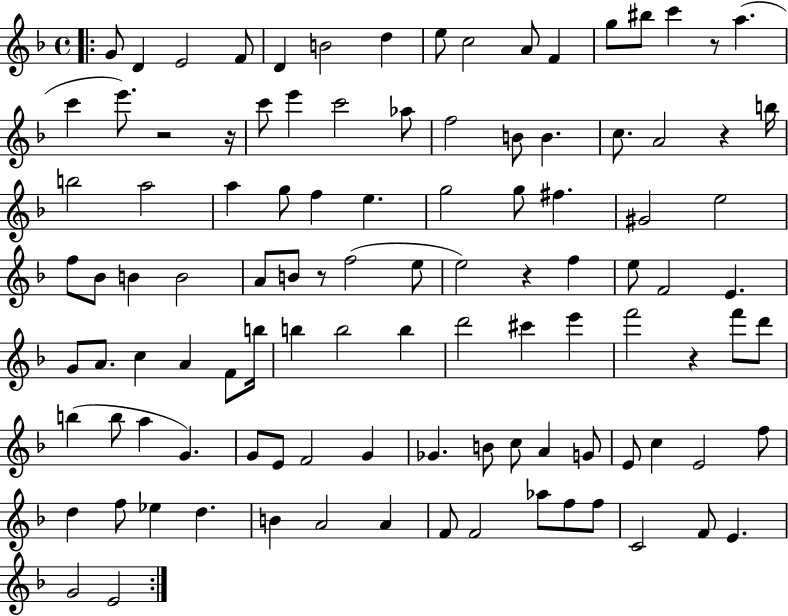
{
  \clef treble
  \time 4/4
  \defaultTimeSignature
  \key f \major
  \repeat volta 2 { \bar ".|:" g'8 d'4 e'2 f'8 | d'4 b'2 d''4 | e''8 c''2 a'8 f'4 | g''8 bis''8 c'''4 r8 a''4.( | \break c'''4 e'''8.) r2 r16 | c'''8 e'''4 c'''2 aes''8 | f''2 b'8 b'4. | c''8. a'2 r4 b''16 | \break b''2 a''2 | a''4 g''8 f''4 e''4. | g''2 g''8 fis''4. | gis'2 e''2 | \break f''8 bes'8 b'4 b'2 | a'8 b'8 r8 f''2( e''8 | e''2) r4 f''4 | e''8 f'2 e'4. | \break g'8 a'8. c''4 a'4 f'8 b''16 | b''4 b''2 b''4 | d'''2 cis'''4 e'''4 | f'''2 r4 f'''8 d'''8 | \break b''4( b''8 a''4 g'4.) | g'8 e'8 f'2 g'4 | ges'4. b'8 c''8 a'4 g'8 | e'8 c''4 e'2 f''8 | \break d''4 f''8 ees''4 d''4. | b'4 a'2 a'4 | f'8 f'2 aes''8 f''8 f''8 | c'2 f'8 e'4. | \break g'2 e'2 | }
}